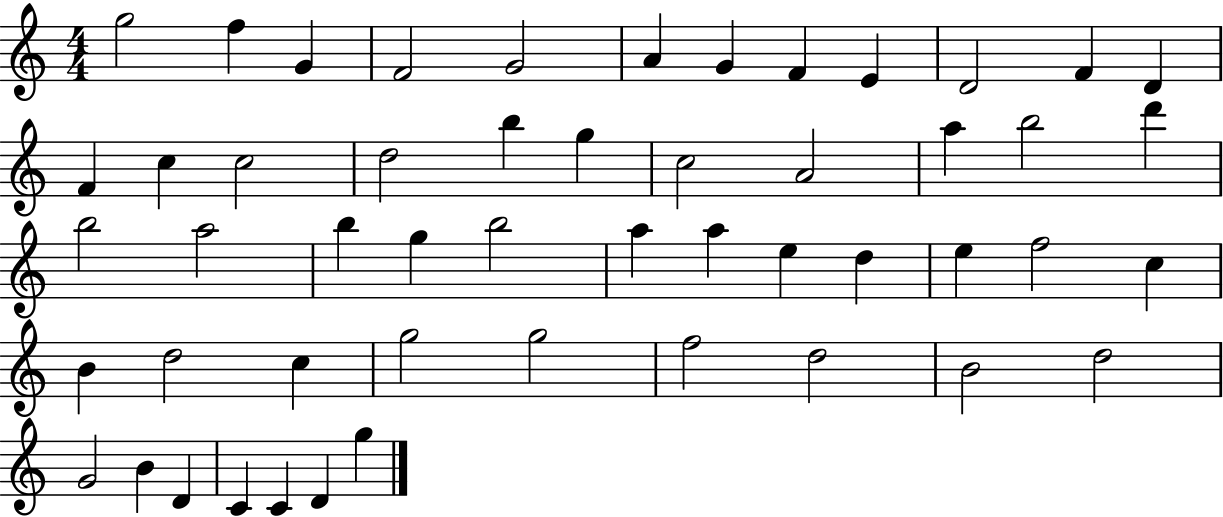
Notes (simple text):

G5/h F5/q G4/q F4/h G4/h A4/q G4/q F4/q E4/q D4/h F4/q D4/q F4/q C5/q C5/h D5/h B5/q G5/q C5/h A4/h A5/q B5/h D6/q B5/h A5/h B5/q G5/q B5/h A5/q A5/q E5/q D5/q E5/q F5/h C5/q B4/q D5/h C5/q G5/h G5/h F5/h D5/h B4/h D5/h G4/h B4/q D4/q C4/q C4/q D4/q G5/q